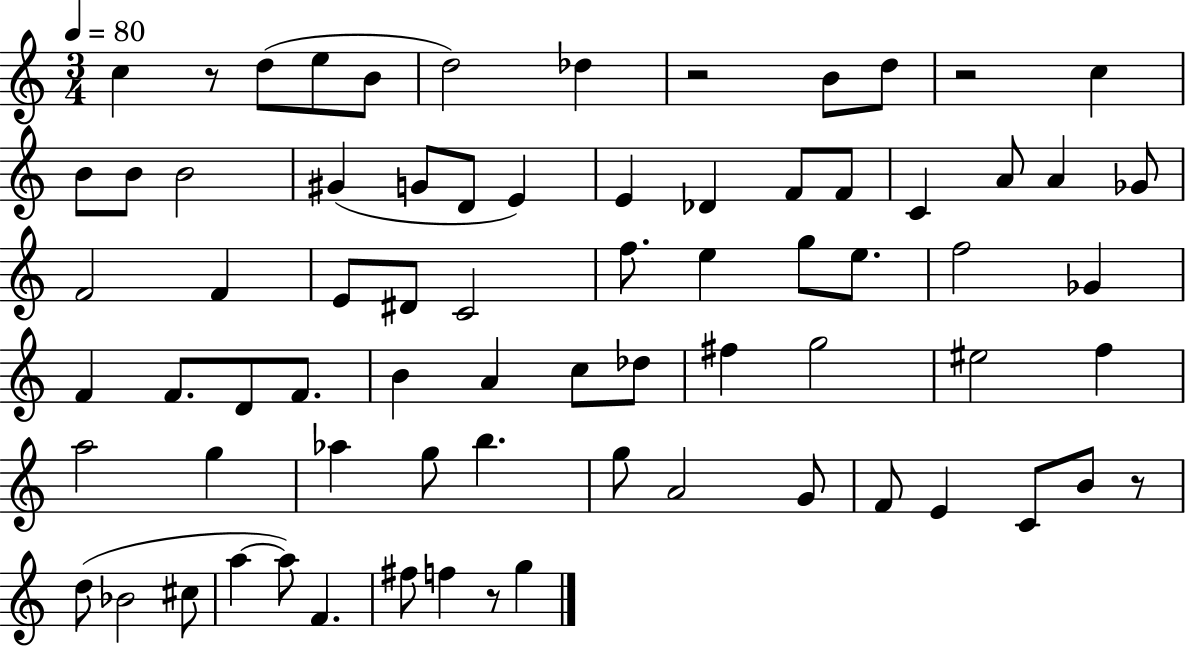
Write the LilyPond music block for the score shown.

{
  \clef treble
  \numericTimeSignature
  \time 3/4
  \key c \major
  \tempo 4 = 80
  c''4 r8 d''8( e''8 b'8 | d''2) des''4 | r2 b'8 d''8 | r2 c''4 | \break b'8 b'8 b'2 | gis'4( g'8 d'8 e'4) | e'4 des'4 f'8 f'8 | c'4 a'8 a'4 ges'8 | \break f'2 f'4 | e'8 dis'8 c'2 | f''8. e''4 g''8 e''8. | f''2 ges'4 | \break f'4 f'8. d'8 f'8. | b'4 a'4 c''8 des''8 | fis''4 g''2 | eis''2 f''4 | \break a''2 g''4 | aes''4 g''8 b''4. | g''8 a'2 g'8 | f'8 e'4 c'8 b'8 r8 | \break d''8( bes'2 cis''8 | a''4~ a''8) f'4. | fis''8 f''4 r8 g''4 | \bar "|."
}